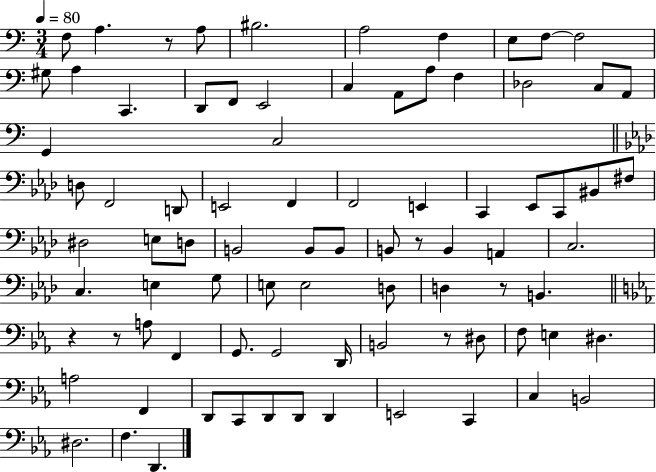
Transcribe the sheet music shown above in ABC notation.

X:1
T:
M:3/4
L:1/8
Q:1/4=80
K:C clef=bass
F, A,3 z A, | ^B,6 | A,4 F,2 | E, F,- F,4 |
^G, A,2 C,,3 | D,, F,, E,,4 | C,2 A,, A, F,2 | _D,4 C, A,, |
G,,2 C,4 ||
K:Ab clef=bass
=D, F,,4 =D,, | =E,,4 F,,2 | F,,4 =E,,2 | C,,2 E,, C,, ^B,, ^F, |
^D,4 =E, =D, | =B,,4 =B,, =B,, | =B,, z =B,,2 =A,,2 | C,6 |
C,3 =E,2 G, | =E, =E,4 =D, | =D,2 z =B,,3 ||
K:Eb clef=bass
z2 z =A, F,,2 | G,,3/2 G,,4 D,,/2 | =B,,4 z ^D, | F, =E,2 ^D,3 |
=A,4 F,,2 | D,, C,, D,, D,, D,,2 | =E,,4 C,,2 | C,2 =B,,4 |
^D,6 | F,3 D,,3 |]